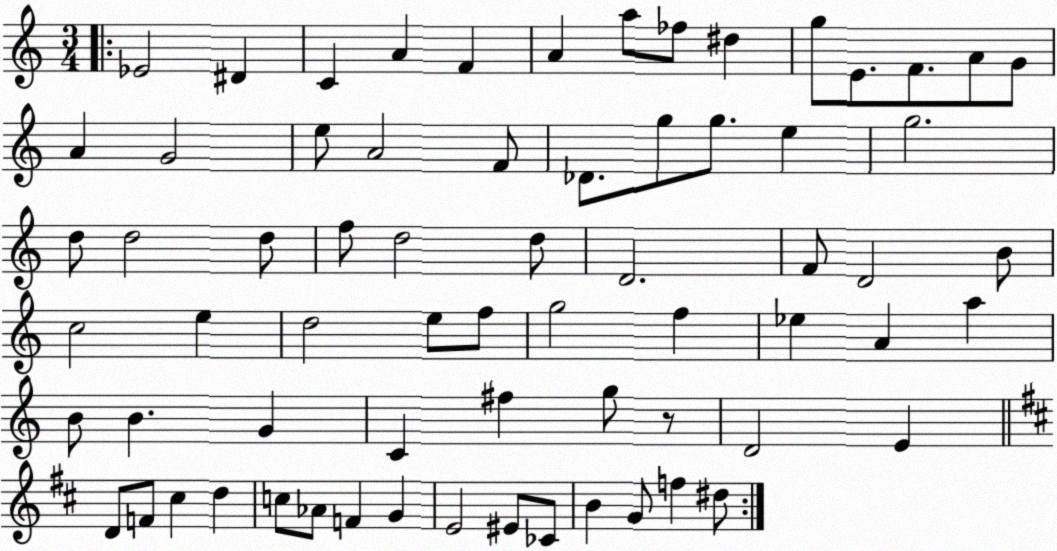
X:1
T:
M:3/4
L:1/8
K:C
|: _E4 ^D2 | C2 A2 F2 | A2 a _f ^d2 | g E3/2 F3/2 A G |
A2 G4 | e A4 F | _D3/2 g g3/2 e2 | g6 |
d d4 d | f d4 d | D6 | F D4 B |
c4 e2 | d4 e f | g4 f2 | _e2 A2 a2 |
B B3 G2 | C2 ^f2 g z | D4 E2 ||
K:Bm
D =F c2 d2 | =c _A =F2 G2 | E4 ^E _C | B2 G =f2 ^d :|